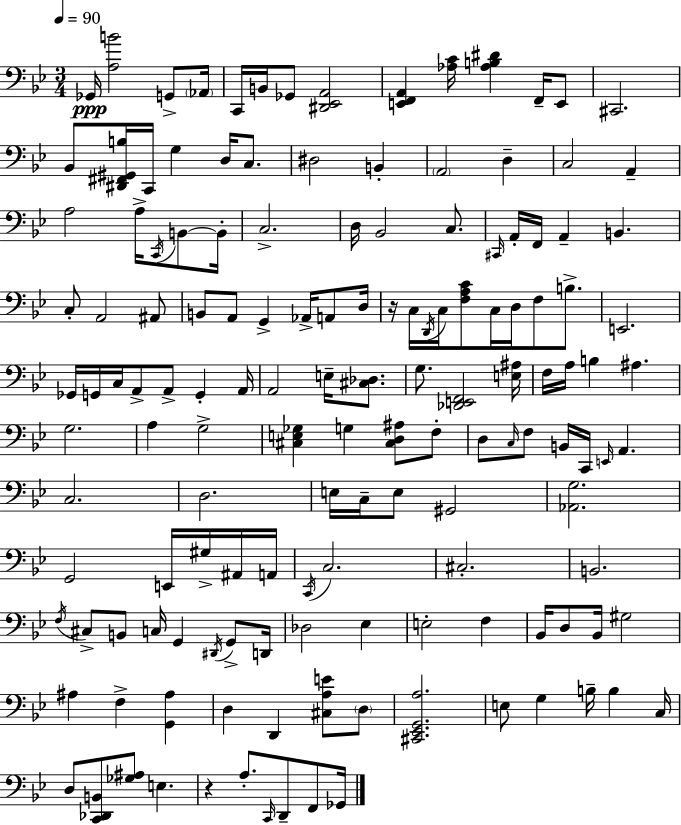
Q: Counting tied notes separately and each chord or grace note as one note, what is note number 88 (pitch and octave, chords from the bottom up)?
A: E2